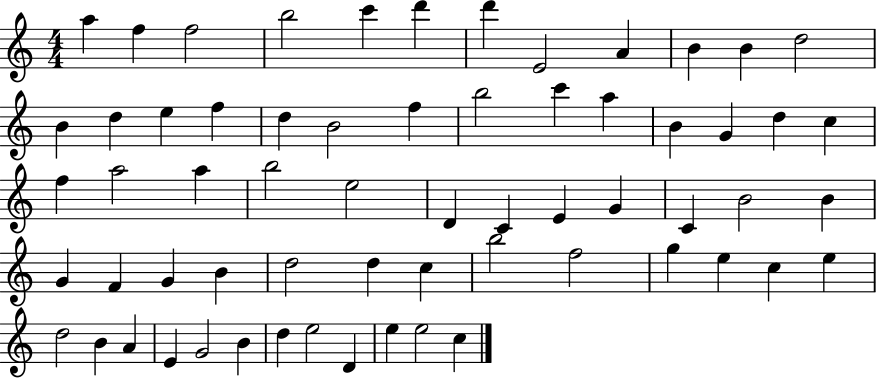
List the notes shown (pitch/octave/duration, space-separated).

A5/q F5/q F5/h B5/h C6/q D6/q D6/q E4/h A4/q B4/q B4/q D5/h B4/q D5/q E5/q F5/q D5/q B4/h F5/q B5/h C6/q A5/q B4/q G4/q D5/q C5/q F5/q A5/h A5/q B5/h E5/h D4/q C4/q E4/q G4/q C4/q B4/h B4/q G4/q F4/q G4/q B4/q D5/h D5/q C5/q B5/h F5/h G5/q E5/q C5/q E5/q D5/h B4/q A4/q E4/q G4/h B4/q D5/q E5/h D4/q E5/q E5/h C5/q